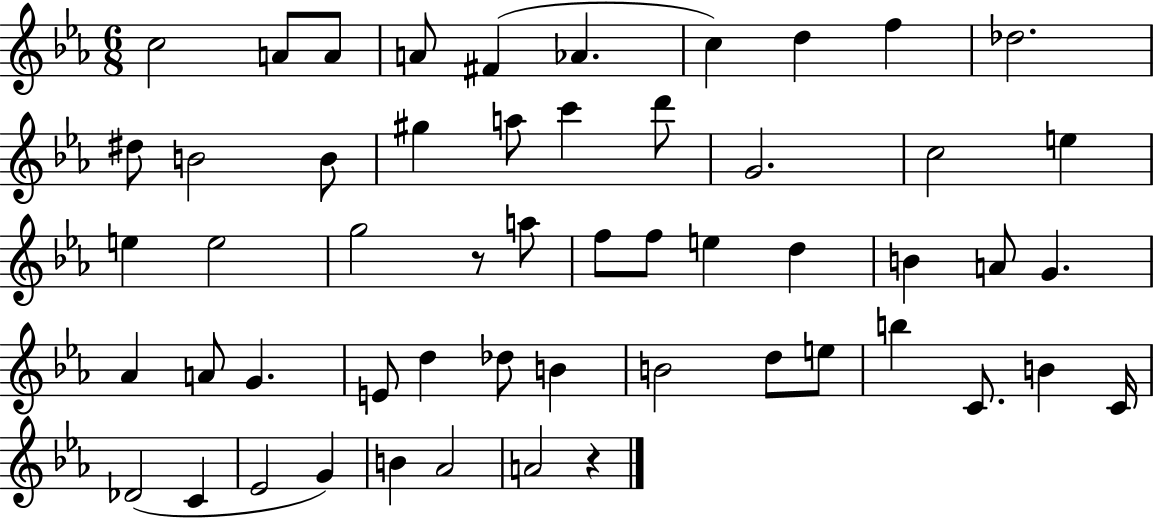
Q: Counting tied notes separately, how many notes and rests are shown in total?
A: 54